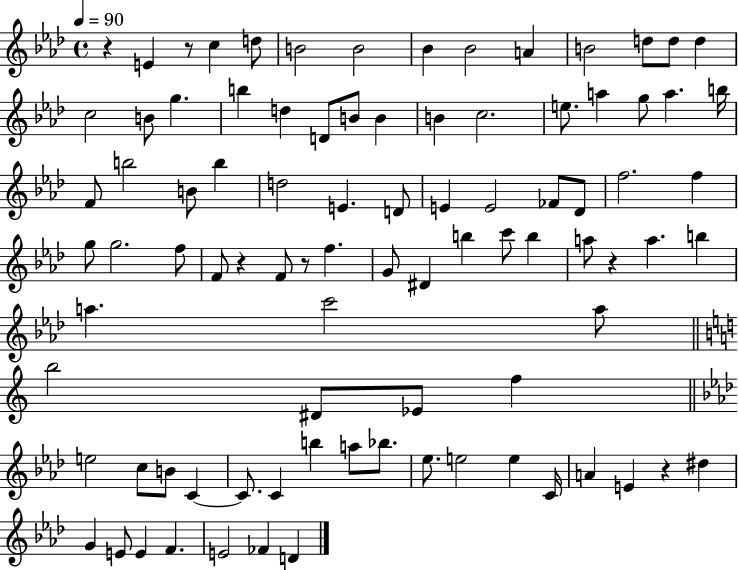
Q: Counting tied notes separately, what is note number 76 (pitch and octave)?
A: E4